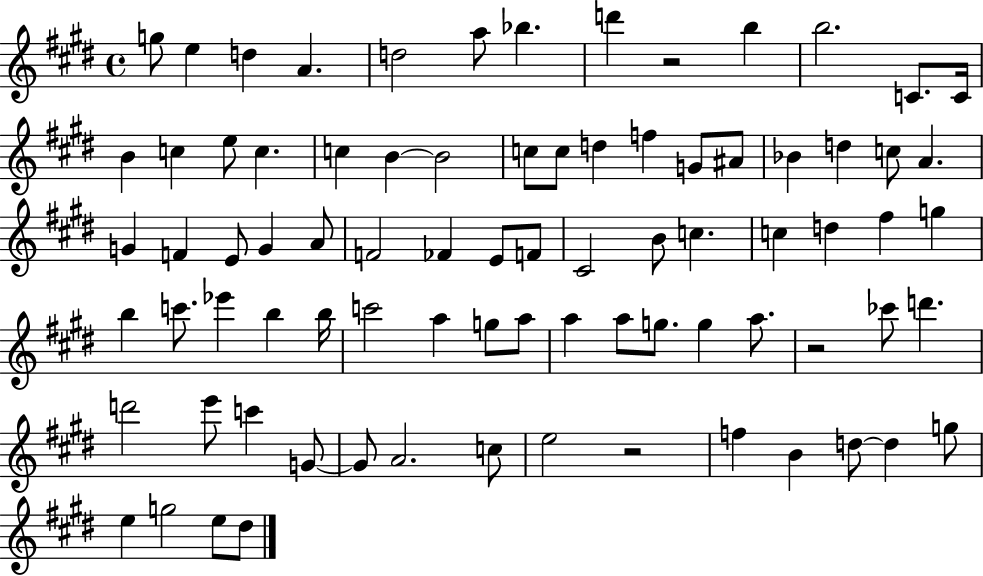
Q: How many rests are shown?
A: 3